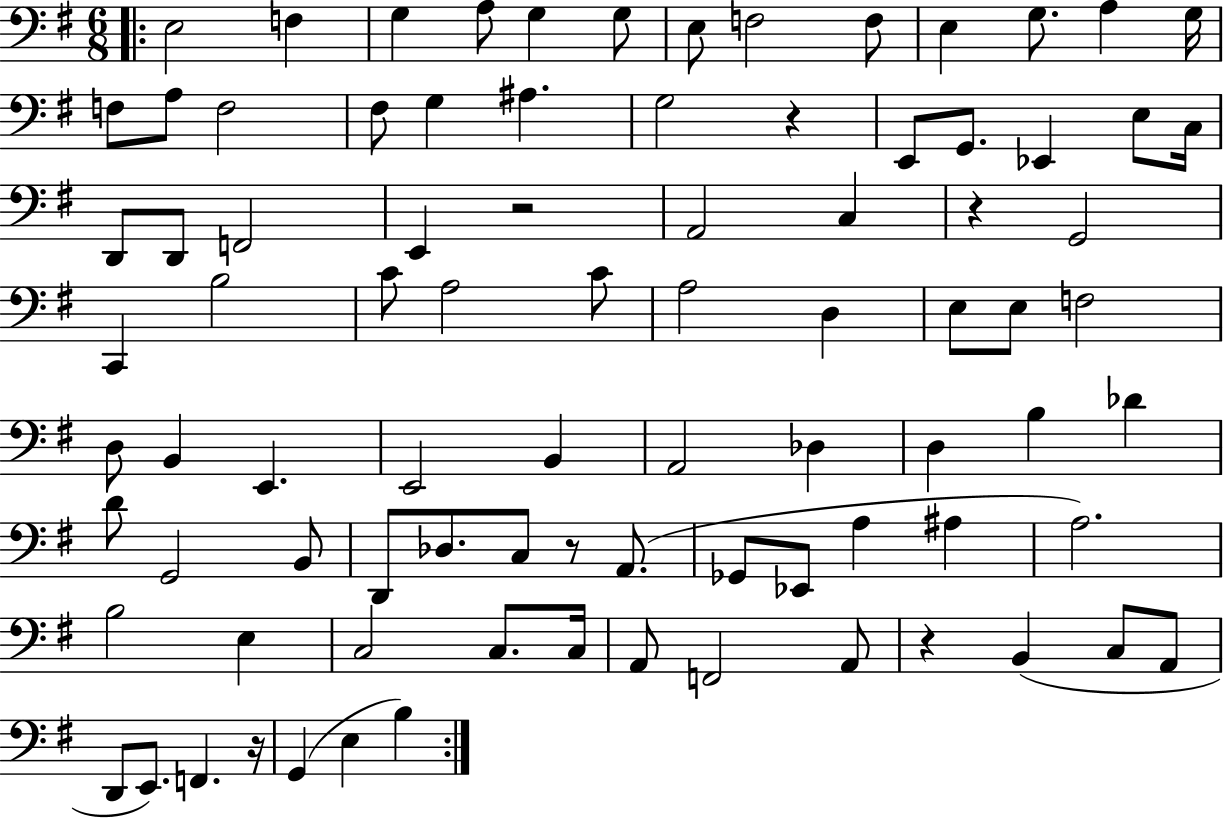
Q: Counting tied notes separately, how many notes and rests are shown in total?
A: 87